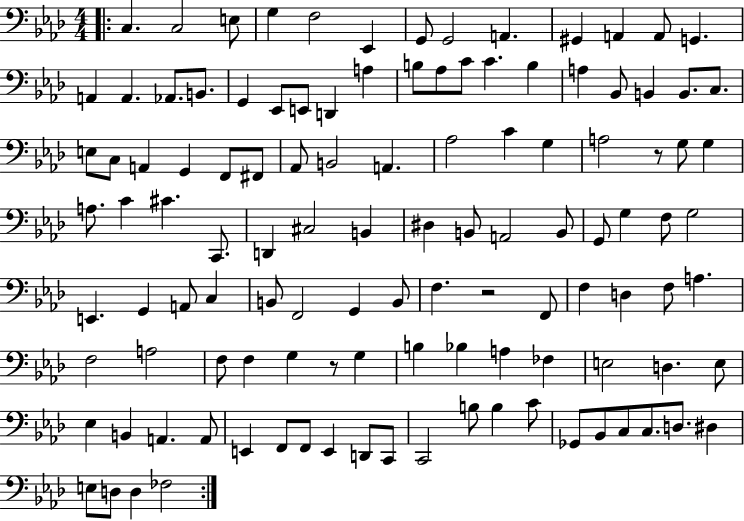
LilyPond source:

{
  \clef bass
  \numericTimeSignature
  \time 4/4
  \key aes \major
  \repeat volta 2 { \bar ".|:" c4. c2 e8 | g4 f2 ees,4 | g,8 g,2 a,4. | gis,4 a,4 a,8 g,4. | \break a,4 a,4. aes,8. b,8. | g,4 ees,8 e,8 d,4 a4 | b8 aes8 c'8 c'4. b4 | a4 bes,8 b,4 b,8. c8. | \break e8 c8 a,4 g,4 f,8 fis,8 | aes,8 b,2 a,4. | aes2 c'4 g4 | a2 r8 g8 g4 | \break a8. c'4 cis'4. c,8. | d,4 cis2 b,4 | dis4 b,8 a,2 b,8 | g,8 g4 f8 g2 | \break e,4. g,4 a,8 c4 | b,8 f,2 g,4 b,8 | f4. r2 f,8 | f4 d4 f8 a4. | \break f2 a2 | f8 f4 g4 r8 g4 | b4 bes4 a4 fes4 | e2 d4. e8 | \break ees4 b,4 a,4. a,8 | e,4 f,8 f,8 e,4 d,8 c,8 | c,2 b8 b4 c'8 | ges,8 bes,8 c8 c8. d8. dis4 | \break e8 d8 d4 fes2 | }
}